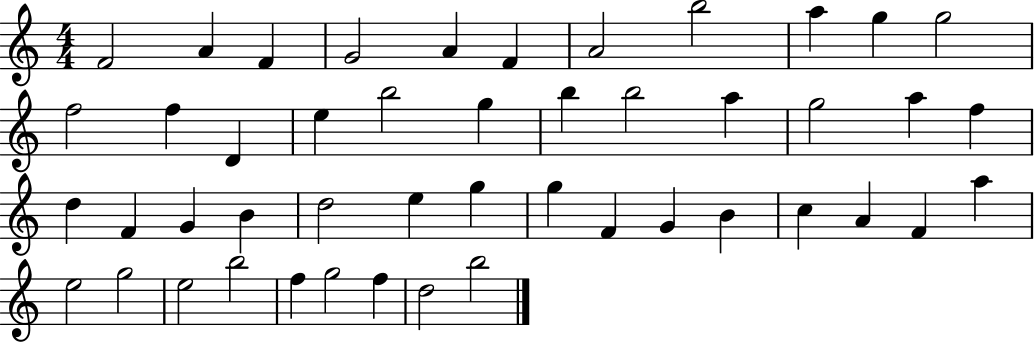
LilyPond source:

{
  \clef treble
  \numericTimeSignature
  \time 4/4
  \key c \major
  f'2 a'4 f'4 | g'2 a'4 f'4 | a'2 b''2 | a''4 g''4 g''2 | \break f''2 f''4 d'4 | e''4 b''2 g''4 | b''4 b''2 a''4 | g''2 a''4 f''4 | \break d''4 f'4 g'4 b'4 | d''2 e''4 g''4 | g''4 f'4 g'4 b'4 | c''4 a'4 f'4 a''4 | \break e''2 g''2 | e''2 b''2 | f''4 g''2 f''4 | d''2 b''2 | \break \bar "|."
}